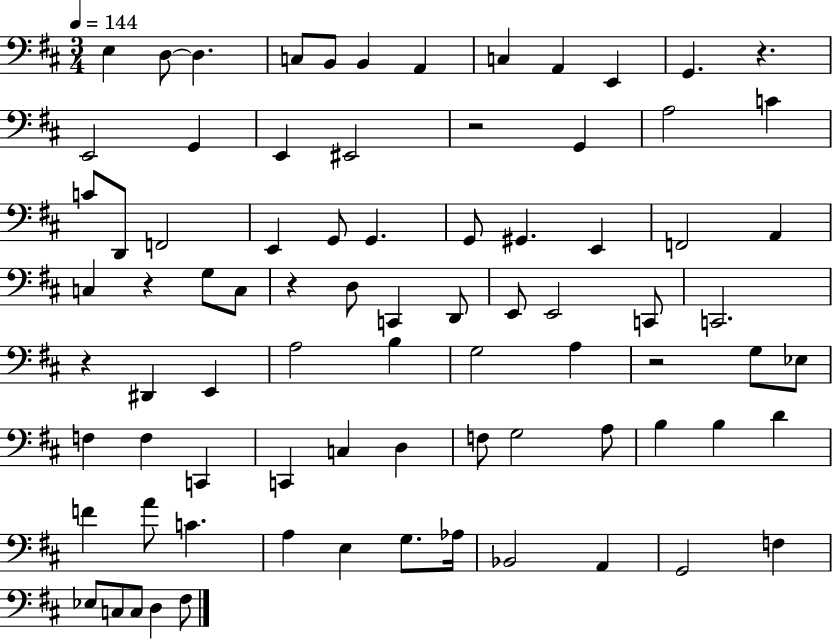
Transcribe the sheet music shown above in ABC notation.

X:1
T:
M:3/4
L:1/8
Q:1/4=144
K:D clef=bass
E,2 D,- D,3 | =C, B,, B,,2 A,,2 | =C,2 A,,2 E,,2 | G,,3 z3 |
E,,4 G,,2 | E,,2 ^E,,4 | z4 G,,2 | A,4 =C2 |
=C D,, =F,,4 | E,,2 G,, G,,3 | G,, ^G,,3 E,,2 | =F,,4 A,,2 |
=C,2 z2 G, =C, | z2 D, =C,,2 D,, | E,, E,,4 =C,, | =C,,6 |
z2 ^D,,2 E,,2 | A,4 B,2 | G,4 A,2 | z4 G, _E, |
=F,2 =F,2 =C,,2 | =C,,2 =C,2 D,2 | =F, G,4 A, | B,2 B,2 D2 |
=F2 A =C3 | A,2 E,2 G,3/2 _A,/2 | _B,,4 A,,2 | G,,4 =F,2 |
_E, =C, =C, D,2 F, |]